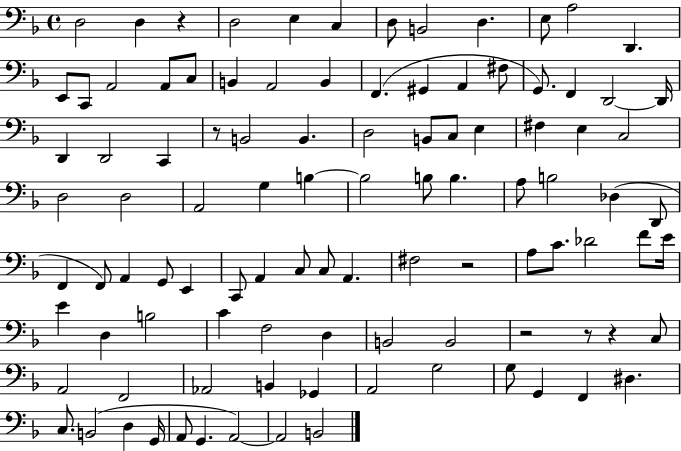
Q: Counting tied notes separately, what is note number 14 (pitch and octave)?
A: A2